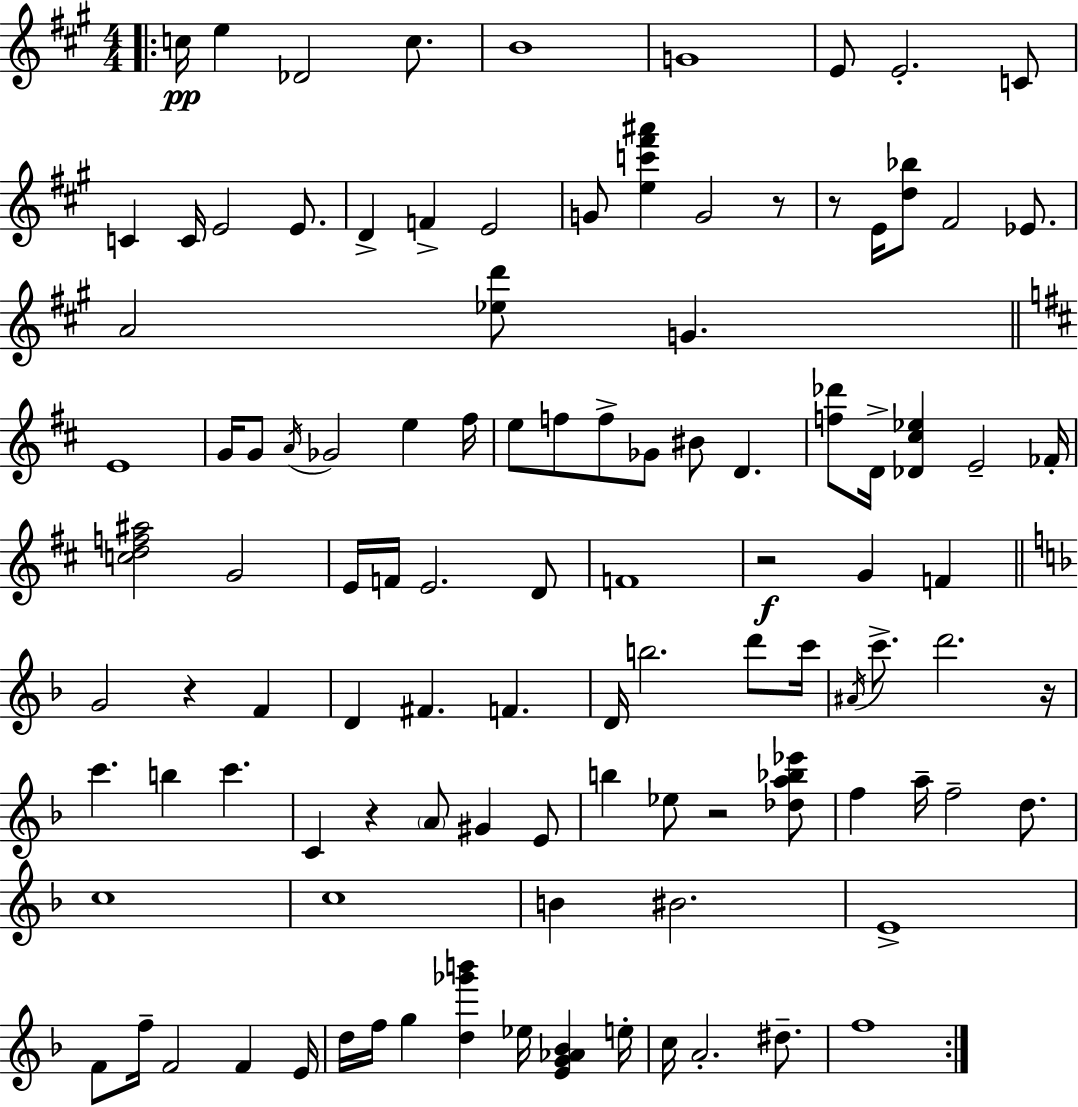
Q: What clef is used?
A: treble